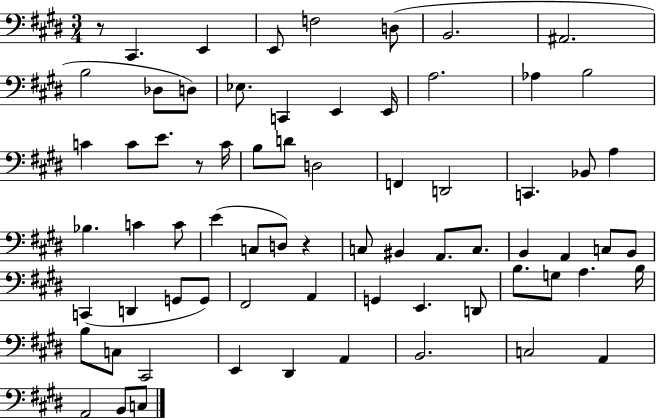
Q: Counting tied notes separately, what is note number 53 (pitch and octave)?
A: B3